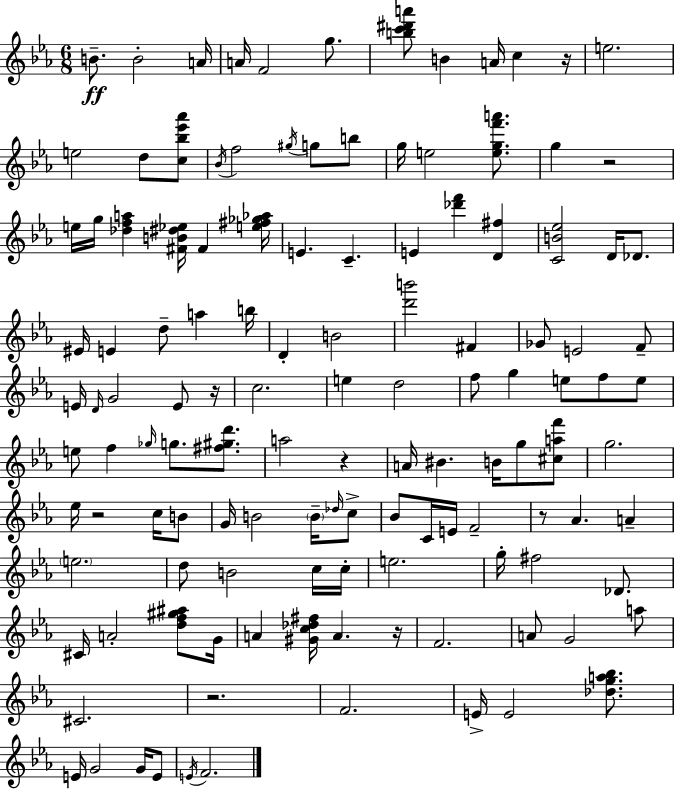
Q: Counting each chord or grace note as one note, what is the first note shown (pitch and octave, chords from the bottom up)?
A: B4